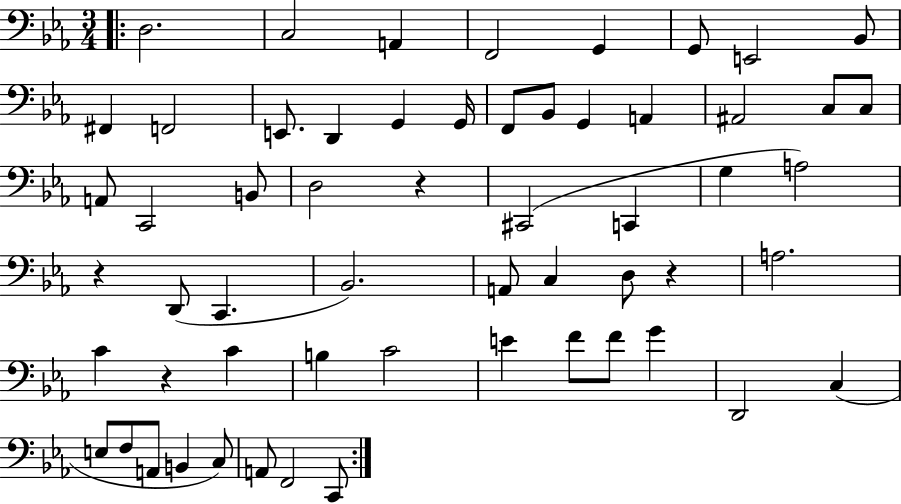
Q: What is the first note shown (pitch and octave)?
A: D3